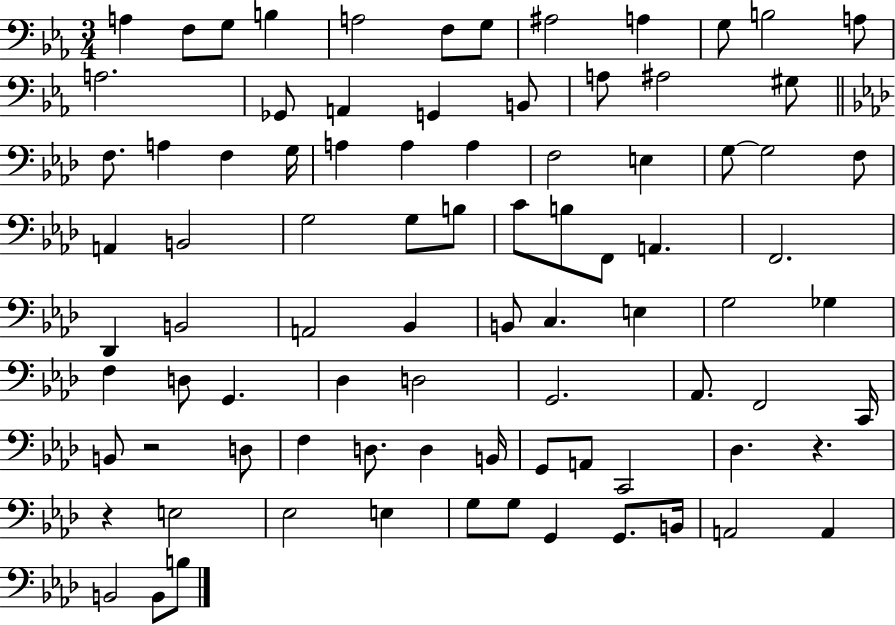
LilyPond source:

{
  \clef bass
  \numericTimeSignature
  \time 3/4
  \key ees \major
  a4 f8 g8 b4 | a2 f8 g8 | ais2 a4 | g8 b2 a8 | \break a2. | ges,8 a,4 g,4 b,8 | a8 ais2 gis8 | \bar "||" \break \key aes \major f8. a4 f4 g16 | a4 a4 a4 | f2 e4 | g8~ g2 f8 | \break a,4 b,2 | g2 g8 b8 | c'8 b8 f,8 a,4. | f,2. | \break des,4 b,2 | a,2 bes,4 | b,8 c4. e4 | g2 ges4 | \break f4 d8 g,4. | des4 d2 | g,2. | aes,8. f,2 c,16 | \break b,8 r2 d8 | f4 d8. d4 b,16 | g,8 a,8 c,2 | des4. r4. | \break r4 e2 | ees2 e4 | g8 g8 g,4 g,8. b,16 | a,2 a,4 | \break b,2 b,8 b8 | \bar "|."
}